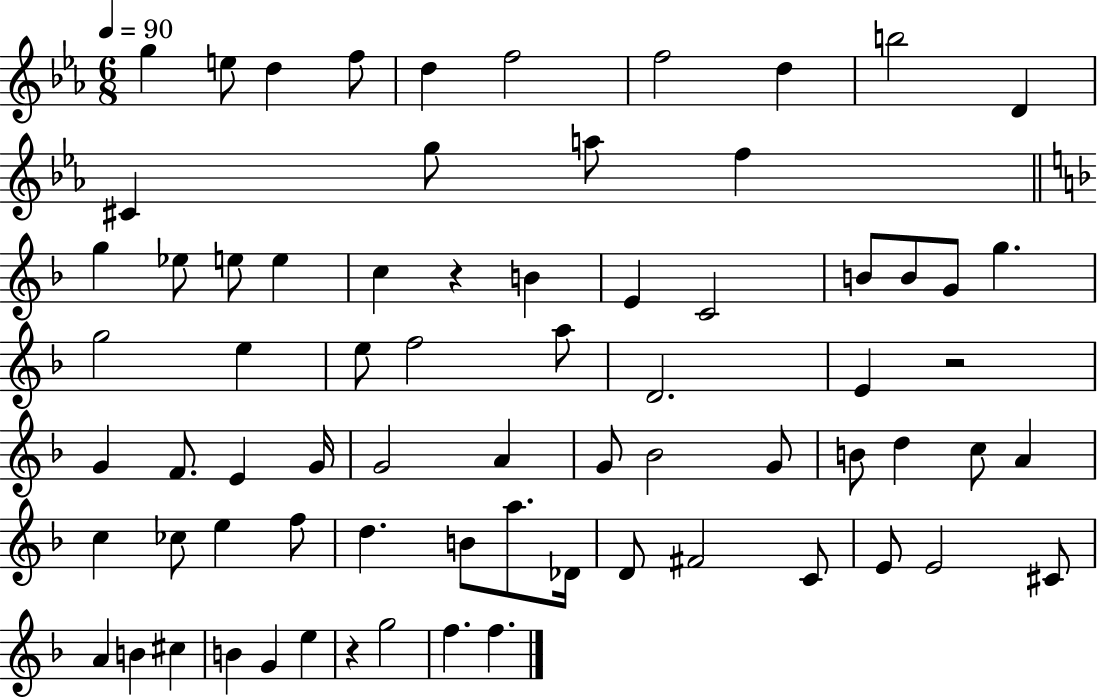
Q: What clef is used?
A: treble